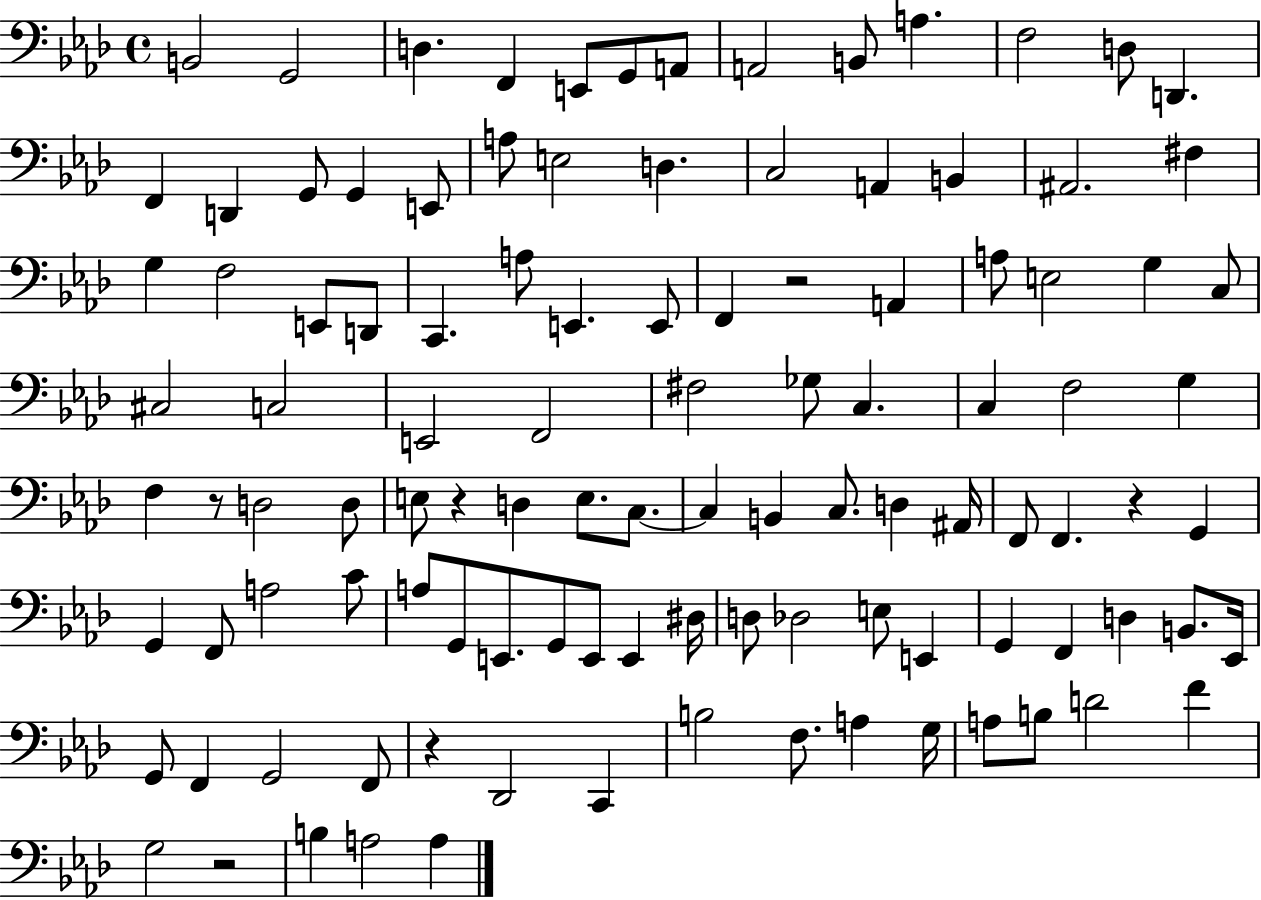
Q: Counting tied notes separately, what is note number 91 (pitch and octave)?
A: C2